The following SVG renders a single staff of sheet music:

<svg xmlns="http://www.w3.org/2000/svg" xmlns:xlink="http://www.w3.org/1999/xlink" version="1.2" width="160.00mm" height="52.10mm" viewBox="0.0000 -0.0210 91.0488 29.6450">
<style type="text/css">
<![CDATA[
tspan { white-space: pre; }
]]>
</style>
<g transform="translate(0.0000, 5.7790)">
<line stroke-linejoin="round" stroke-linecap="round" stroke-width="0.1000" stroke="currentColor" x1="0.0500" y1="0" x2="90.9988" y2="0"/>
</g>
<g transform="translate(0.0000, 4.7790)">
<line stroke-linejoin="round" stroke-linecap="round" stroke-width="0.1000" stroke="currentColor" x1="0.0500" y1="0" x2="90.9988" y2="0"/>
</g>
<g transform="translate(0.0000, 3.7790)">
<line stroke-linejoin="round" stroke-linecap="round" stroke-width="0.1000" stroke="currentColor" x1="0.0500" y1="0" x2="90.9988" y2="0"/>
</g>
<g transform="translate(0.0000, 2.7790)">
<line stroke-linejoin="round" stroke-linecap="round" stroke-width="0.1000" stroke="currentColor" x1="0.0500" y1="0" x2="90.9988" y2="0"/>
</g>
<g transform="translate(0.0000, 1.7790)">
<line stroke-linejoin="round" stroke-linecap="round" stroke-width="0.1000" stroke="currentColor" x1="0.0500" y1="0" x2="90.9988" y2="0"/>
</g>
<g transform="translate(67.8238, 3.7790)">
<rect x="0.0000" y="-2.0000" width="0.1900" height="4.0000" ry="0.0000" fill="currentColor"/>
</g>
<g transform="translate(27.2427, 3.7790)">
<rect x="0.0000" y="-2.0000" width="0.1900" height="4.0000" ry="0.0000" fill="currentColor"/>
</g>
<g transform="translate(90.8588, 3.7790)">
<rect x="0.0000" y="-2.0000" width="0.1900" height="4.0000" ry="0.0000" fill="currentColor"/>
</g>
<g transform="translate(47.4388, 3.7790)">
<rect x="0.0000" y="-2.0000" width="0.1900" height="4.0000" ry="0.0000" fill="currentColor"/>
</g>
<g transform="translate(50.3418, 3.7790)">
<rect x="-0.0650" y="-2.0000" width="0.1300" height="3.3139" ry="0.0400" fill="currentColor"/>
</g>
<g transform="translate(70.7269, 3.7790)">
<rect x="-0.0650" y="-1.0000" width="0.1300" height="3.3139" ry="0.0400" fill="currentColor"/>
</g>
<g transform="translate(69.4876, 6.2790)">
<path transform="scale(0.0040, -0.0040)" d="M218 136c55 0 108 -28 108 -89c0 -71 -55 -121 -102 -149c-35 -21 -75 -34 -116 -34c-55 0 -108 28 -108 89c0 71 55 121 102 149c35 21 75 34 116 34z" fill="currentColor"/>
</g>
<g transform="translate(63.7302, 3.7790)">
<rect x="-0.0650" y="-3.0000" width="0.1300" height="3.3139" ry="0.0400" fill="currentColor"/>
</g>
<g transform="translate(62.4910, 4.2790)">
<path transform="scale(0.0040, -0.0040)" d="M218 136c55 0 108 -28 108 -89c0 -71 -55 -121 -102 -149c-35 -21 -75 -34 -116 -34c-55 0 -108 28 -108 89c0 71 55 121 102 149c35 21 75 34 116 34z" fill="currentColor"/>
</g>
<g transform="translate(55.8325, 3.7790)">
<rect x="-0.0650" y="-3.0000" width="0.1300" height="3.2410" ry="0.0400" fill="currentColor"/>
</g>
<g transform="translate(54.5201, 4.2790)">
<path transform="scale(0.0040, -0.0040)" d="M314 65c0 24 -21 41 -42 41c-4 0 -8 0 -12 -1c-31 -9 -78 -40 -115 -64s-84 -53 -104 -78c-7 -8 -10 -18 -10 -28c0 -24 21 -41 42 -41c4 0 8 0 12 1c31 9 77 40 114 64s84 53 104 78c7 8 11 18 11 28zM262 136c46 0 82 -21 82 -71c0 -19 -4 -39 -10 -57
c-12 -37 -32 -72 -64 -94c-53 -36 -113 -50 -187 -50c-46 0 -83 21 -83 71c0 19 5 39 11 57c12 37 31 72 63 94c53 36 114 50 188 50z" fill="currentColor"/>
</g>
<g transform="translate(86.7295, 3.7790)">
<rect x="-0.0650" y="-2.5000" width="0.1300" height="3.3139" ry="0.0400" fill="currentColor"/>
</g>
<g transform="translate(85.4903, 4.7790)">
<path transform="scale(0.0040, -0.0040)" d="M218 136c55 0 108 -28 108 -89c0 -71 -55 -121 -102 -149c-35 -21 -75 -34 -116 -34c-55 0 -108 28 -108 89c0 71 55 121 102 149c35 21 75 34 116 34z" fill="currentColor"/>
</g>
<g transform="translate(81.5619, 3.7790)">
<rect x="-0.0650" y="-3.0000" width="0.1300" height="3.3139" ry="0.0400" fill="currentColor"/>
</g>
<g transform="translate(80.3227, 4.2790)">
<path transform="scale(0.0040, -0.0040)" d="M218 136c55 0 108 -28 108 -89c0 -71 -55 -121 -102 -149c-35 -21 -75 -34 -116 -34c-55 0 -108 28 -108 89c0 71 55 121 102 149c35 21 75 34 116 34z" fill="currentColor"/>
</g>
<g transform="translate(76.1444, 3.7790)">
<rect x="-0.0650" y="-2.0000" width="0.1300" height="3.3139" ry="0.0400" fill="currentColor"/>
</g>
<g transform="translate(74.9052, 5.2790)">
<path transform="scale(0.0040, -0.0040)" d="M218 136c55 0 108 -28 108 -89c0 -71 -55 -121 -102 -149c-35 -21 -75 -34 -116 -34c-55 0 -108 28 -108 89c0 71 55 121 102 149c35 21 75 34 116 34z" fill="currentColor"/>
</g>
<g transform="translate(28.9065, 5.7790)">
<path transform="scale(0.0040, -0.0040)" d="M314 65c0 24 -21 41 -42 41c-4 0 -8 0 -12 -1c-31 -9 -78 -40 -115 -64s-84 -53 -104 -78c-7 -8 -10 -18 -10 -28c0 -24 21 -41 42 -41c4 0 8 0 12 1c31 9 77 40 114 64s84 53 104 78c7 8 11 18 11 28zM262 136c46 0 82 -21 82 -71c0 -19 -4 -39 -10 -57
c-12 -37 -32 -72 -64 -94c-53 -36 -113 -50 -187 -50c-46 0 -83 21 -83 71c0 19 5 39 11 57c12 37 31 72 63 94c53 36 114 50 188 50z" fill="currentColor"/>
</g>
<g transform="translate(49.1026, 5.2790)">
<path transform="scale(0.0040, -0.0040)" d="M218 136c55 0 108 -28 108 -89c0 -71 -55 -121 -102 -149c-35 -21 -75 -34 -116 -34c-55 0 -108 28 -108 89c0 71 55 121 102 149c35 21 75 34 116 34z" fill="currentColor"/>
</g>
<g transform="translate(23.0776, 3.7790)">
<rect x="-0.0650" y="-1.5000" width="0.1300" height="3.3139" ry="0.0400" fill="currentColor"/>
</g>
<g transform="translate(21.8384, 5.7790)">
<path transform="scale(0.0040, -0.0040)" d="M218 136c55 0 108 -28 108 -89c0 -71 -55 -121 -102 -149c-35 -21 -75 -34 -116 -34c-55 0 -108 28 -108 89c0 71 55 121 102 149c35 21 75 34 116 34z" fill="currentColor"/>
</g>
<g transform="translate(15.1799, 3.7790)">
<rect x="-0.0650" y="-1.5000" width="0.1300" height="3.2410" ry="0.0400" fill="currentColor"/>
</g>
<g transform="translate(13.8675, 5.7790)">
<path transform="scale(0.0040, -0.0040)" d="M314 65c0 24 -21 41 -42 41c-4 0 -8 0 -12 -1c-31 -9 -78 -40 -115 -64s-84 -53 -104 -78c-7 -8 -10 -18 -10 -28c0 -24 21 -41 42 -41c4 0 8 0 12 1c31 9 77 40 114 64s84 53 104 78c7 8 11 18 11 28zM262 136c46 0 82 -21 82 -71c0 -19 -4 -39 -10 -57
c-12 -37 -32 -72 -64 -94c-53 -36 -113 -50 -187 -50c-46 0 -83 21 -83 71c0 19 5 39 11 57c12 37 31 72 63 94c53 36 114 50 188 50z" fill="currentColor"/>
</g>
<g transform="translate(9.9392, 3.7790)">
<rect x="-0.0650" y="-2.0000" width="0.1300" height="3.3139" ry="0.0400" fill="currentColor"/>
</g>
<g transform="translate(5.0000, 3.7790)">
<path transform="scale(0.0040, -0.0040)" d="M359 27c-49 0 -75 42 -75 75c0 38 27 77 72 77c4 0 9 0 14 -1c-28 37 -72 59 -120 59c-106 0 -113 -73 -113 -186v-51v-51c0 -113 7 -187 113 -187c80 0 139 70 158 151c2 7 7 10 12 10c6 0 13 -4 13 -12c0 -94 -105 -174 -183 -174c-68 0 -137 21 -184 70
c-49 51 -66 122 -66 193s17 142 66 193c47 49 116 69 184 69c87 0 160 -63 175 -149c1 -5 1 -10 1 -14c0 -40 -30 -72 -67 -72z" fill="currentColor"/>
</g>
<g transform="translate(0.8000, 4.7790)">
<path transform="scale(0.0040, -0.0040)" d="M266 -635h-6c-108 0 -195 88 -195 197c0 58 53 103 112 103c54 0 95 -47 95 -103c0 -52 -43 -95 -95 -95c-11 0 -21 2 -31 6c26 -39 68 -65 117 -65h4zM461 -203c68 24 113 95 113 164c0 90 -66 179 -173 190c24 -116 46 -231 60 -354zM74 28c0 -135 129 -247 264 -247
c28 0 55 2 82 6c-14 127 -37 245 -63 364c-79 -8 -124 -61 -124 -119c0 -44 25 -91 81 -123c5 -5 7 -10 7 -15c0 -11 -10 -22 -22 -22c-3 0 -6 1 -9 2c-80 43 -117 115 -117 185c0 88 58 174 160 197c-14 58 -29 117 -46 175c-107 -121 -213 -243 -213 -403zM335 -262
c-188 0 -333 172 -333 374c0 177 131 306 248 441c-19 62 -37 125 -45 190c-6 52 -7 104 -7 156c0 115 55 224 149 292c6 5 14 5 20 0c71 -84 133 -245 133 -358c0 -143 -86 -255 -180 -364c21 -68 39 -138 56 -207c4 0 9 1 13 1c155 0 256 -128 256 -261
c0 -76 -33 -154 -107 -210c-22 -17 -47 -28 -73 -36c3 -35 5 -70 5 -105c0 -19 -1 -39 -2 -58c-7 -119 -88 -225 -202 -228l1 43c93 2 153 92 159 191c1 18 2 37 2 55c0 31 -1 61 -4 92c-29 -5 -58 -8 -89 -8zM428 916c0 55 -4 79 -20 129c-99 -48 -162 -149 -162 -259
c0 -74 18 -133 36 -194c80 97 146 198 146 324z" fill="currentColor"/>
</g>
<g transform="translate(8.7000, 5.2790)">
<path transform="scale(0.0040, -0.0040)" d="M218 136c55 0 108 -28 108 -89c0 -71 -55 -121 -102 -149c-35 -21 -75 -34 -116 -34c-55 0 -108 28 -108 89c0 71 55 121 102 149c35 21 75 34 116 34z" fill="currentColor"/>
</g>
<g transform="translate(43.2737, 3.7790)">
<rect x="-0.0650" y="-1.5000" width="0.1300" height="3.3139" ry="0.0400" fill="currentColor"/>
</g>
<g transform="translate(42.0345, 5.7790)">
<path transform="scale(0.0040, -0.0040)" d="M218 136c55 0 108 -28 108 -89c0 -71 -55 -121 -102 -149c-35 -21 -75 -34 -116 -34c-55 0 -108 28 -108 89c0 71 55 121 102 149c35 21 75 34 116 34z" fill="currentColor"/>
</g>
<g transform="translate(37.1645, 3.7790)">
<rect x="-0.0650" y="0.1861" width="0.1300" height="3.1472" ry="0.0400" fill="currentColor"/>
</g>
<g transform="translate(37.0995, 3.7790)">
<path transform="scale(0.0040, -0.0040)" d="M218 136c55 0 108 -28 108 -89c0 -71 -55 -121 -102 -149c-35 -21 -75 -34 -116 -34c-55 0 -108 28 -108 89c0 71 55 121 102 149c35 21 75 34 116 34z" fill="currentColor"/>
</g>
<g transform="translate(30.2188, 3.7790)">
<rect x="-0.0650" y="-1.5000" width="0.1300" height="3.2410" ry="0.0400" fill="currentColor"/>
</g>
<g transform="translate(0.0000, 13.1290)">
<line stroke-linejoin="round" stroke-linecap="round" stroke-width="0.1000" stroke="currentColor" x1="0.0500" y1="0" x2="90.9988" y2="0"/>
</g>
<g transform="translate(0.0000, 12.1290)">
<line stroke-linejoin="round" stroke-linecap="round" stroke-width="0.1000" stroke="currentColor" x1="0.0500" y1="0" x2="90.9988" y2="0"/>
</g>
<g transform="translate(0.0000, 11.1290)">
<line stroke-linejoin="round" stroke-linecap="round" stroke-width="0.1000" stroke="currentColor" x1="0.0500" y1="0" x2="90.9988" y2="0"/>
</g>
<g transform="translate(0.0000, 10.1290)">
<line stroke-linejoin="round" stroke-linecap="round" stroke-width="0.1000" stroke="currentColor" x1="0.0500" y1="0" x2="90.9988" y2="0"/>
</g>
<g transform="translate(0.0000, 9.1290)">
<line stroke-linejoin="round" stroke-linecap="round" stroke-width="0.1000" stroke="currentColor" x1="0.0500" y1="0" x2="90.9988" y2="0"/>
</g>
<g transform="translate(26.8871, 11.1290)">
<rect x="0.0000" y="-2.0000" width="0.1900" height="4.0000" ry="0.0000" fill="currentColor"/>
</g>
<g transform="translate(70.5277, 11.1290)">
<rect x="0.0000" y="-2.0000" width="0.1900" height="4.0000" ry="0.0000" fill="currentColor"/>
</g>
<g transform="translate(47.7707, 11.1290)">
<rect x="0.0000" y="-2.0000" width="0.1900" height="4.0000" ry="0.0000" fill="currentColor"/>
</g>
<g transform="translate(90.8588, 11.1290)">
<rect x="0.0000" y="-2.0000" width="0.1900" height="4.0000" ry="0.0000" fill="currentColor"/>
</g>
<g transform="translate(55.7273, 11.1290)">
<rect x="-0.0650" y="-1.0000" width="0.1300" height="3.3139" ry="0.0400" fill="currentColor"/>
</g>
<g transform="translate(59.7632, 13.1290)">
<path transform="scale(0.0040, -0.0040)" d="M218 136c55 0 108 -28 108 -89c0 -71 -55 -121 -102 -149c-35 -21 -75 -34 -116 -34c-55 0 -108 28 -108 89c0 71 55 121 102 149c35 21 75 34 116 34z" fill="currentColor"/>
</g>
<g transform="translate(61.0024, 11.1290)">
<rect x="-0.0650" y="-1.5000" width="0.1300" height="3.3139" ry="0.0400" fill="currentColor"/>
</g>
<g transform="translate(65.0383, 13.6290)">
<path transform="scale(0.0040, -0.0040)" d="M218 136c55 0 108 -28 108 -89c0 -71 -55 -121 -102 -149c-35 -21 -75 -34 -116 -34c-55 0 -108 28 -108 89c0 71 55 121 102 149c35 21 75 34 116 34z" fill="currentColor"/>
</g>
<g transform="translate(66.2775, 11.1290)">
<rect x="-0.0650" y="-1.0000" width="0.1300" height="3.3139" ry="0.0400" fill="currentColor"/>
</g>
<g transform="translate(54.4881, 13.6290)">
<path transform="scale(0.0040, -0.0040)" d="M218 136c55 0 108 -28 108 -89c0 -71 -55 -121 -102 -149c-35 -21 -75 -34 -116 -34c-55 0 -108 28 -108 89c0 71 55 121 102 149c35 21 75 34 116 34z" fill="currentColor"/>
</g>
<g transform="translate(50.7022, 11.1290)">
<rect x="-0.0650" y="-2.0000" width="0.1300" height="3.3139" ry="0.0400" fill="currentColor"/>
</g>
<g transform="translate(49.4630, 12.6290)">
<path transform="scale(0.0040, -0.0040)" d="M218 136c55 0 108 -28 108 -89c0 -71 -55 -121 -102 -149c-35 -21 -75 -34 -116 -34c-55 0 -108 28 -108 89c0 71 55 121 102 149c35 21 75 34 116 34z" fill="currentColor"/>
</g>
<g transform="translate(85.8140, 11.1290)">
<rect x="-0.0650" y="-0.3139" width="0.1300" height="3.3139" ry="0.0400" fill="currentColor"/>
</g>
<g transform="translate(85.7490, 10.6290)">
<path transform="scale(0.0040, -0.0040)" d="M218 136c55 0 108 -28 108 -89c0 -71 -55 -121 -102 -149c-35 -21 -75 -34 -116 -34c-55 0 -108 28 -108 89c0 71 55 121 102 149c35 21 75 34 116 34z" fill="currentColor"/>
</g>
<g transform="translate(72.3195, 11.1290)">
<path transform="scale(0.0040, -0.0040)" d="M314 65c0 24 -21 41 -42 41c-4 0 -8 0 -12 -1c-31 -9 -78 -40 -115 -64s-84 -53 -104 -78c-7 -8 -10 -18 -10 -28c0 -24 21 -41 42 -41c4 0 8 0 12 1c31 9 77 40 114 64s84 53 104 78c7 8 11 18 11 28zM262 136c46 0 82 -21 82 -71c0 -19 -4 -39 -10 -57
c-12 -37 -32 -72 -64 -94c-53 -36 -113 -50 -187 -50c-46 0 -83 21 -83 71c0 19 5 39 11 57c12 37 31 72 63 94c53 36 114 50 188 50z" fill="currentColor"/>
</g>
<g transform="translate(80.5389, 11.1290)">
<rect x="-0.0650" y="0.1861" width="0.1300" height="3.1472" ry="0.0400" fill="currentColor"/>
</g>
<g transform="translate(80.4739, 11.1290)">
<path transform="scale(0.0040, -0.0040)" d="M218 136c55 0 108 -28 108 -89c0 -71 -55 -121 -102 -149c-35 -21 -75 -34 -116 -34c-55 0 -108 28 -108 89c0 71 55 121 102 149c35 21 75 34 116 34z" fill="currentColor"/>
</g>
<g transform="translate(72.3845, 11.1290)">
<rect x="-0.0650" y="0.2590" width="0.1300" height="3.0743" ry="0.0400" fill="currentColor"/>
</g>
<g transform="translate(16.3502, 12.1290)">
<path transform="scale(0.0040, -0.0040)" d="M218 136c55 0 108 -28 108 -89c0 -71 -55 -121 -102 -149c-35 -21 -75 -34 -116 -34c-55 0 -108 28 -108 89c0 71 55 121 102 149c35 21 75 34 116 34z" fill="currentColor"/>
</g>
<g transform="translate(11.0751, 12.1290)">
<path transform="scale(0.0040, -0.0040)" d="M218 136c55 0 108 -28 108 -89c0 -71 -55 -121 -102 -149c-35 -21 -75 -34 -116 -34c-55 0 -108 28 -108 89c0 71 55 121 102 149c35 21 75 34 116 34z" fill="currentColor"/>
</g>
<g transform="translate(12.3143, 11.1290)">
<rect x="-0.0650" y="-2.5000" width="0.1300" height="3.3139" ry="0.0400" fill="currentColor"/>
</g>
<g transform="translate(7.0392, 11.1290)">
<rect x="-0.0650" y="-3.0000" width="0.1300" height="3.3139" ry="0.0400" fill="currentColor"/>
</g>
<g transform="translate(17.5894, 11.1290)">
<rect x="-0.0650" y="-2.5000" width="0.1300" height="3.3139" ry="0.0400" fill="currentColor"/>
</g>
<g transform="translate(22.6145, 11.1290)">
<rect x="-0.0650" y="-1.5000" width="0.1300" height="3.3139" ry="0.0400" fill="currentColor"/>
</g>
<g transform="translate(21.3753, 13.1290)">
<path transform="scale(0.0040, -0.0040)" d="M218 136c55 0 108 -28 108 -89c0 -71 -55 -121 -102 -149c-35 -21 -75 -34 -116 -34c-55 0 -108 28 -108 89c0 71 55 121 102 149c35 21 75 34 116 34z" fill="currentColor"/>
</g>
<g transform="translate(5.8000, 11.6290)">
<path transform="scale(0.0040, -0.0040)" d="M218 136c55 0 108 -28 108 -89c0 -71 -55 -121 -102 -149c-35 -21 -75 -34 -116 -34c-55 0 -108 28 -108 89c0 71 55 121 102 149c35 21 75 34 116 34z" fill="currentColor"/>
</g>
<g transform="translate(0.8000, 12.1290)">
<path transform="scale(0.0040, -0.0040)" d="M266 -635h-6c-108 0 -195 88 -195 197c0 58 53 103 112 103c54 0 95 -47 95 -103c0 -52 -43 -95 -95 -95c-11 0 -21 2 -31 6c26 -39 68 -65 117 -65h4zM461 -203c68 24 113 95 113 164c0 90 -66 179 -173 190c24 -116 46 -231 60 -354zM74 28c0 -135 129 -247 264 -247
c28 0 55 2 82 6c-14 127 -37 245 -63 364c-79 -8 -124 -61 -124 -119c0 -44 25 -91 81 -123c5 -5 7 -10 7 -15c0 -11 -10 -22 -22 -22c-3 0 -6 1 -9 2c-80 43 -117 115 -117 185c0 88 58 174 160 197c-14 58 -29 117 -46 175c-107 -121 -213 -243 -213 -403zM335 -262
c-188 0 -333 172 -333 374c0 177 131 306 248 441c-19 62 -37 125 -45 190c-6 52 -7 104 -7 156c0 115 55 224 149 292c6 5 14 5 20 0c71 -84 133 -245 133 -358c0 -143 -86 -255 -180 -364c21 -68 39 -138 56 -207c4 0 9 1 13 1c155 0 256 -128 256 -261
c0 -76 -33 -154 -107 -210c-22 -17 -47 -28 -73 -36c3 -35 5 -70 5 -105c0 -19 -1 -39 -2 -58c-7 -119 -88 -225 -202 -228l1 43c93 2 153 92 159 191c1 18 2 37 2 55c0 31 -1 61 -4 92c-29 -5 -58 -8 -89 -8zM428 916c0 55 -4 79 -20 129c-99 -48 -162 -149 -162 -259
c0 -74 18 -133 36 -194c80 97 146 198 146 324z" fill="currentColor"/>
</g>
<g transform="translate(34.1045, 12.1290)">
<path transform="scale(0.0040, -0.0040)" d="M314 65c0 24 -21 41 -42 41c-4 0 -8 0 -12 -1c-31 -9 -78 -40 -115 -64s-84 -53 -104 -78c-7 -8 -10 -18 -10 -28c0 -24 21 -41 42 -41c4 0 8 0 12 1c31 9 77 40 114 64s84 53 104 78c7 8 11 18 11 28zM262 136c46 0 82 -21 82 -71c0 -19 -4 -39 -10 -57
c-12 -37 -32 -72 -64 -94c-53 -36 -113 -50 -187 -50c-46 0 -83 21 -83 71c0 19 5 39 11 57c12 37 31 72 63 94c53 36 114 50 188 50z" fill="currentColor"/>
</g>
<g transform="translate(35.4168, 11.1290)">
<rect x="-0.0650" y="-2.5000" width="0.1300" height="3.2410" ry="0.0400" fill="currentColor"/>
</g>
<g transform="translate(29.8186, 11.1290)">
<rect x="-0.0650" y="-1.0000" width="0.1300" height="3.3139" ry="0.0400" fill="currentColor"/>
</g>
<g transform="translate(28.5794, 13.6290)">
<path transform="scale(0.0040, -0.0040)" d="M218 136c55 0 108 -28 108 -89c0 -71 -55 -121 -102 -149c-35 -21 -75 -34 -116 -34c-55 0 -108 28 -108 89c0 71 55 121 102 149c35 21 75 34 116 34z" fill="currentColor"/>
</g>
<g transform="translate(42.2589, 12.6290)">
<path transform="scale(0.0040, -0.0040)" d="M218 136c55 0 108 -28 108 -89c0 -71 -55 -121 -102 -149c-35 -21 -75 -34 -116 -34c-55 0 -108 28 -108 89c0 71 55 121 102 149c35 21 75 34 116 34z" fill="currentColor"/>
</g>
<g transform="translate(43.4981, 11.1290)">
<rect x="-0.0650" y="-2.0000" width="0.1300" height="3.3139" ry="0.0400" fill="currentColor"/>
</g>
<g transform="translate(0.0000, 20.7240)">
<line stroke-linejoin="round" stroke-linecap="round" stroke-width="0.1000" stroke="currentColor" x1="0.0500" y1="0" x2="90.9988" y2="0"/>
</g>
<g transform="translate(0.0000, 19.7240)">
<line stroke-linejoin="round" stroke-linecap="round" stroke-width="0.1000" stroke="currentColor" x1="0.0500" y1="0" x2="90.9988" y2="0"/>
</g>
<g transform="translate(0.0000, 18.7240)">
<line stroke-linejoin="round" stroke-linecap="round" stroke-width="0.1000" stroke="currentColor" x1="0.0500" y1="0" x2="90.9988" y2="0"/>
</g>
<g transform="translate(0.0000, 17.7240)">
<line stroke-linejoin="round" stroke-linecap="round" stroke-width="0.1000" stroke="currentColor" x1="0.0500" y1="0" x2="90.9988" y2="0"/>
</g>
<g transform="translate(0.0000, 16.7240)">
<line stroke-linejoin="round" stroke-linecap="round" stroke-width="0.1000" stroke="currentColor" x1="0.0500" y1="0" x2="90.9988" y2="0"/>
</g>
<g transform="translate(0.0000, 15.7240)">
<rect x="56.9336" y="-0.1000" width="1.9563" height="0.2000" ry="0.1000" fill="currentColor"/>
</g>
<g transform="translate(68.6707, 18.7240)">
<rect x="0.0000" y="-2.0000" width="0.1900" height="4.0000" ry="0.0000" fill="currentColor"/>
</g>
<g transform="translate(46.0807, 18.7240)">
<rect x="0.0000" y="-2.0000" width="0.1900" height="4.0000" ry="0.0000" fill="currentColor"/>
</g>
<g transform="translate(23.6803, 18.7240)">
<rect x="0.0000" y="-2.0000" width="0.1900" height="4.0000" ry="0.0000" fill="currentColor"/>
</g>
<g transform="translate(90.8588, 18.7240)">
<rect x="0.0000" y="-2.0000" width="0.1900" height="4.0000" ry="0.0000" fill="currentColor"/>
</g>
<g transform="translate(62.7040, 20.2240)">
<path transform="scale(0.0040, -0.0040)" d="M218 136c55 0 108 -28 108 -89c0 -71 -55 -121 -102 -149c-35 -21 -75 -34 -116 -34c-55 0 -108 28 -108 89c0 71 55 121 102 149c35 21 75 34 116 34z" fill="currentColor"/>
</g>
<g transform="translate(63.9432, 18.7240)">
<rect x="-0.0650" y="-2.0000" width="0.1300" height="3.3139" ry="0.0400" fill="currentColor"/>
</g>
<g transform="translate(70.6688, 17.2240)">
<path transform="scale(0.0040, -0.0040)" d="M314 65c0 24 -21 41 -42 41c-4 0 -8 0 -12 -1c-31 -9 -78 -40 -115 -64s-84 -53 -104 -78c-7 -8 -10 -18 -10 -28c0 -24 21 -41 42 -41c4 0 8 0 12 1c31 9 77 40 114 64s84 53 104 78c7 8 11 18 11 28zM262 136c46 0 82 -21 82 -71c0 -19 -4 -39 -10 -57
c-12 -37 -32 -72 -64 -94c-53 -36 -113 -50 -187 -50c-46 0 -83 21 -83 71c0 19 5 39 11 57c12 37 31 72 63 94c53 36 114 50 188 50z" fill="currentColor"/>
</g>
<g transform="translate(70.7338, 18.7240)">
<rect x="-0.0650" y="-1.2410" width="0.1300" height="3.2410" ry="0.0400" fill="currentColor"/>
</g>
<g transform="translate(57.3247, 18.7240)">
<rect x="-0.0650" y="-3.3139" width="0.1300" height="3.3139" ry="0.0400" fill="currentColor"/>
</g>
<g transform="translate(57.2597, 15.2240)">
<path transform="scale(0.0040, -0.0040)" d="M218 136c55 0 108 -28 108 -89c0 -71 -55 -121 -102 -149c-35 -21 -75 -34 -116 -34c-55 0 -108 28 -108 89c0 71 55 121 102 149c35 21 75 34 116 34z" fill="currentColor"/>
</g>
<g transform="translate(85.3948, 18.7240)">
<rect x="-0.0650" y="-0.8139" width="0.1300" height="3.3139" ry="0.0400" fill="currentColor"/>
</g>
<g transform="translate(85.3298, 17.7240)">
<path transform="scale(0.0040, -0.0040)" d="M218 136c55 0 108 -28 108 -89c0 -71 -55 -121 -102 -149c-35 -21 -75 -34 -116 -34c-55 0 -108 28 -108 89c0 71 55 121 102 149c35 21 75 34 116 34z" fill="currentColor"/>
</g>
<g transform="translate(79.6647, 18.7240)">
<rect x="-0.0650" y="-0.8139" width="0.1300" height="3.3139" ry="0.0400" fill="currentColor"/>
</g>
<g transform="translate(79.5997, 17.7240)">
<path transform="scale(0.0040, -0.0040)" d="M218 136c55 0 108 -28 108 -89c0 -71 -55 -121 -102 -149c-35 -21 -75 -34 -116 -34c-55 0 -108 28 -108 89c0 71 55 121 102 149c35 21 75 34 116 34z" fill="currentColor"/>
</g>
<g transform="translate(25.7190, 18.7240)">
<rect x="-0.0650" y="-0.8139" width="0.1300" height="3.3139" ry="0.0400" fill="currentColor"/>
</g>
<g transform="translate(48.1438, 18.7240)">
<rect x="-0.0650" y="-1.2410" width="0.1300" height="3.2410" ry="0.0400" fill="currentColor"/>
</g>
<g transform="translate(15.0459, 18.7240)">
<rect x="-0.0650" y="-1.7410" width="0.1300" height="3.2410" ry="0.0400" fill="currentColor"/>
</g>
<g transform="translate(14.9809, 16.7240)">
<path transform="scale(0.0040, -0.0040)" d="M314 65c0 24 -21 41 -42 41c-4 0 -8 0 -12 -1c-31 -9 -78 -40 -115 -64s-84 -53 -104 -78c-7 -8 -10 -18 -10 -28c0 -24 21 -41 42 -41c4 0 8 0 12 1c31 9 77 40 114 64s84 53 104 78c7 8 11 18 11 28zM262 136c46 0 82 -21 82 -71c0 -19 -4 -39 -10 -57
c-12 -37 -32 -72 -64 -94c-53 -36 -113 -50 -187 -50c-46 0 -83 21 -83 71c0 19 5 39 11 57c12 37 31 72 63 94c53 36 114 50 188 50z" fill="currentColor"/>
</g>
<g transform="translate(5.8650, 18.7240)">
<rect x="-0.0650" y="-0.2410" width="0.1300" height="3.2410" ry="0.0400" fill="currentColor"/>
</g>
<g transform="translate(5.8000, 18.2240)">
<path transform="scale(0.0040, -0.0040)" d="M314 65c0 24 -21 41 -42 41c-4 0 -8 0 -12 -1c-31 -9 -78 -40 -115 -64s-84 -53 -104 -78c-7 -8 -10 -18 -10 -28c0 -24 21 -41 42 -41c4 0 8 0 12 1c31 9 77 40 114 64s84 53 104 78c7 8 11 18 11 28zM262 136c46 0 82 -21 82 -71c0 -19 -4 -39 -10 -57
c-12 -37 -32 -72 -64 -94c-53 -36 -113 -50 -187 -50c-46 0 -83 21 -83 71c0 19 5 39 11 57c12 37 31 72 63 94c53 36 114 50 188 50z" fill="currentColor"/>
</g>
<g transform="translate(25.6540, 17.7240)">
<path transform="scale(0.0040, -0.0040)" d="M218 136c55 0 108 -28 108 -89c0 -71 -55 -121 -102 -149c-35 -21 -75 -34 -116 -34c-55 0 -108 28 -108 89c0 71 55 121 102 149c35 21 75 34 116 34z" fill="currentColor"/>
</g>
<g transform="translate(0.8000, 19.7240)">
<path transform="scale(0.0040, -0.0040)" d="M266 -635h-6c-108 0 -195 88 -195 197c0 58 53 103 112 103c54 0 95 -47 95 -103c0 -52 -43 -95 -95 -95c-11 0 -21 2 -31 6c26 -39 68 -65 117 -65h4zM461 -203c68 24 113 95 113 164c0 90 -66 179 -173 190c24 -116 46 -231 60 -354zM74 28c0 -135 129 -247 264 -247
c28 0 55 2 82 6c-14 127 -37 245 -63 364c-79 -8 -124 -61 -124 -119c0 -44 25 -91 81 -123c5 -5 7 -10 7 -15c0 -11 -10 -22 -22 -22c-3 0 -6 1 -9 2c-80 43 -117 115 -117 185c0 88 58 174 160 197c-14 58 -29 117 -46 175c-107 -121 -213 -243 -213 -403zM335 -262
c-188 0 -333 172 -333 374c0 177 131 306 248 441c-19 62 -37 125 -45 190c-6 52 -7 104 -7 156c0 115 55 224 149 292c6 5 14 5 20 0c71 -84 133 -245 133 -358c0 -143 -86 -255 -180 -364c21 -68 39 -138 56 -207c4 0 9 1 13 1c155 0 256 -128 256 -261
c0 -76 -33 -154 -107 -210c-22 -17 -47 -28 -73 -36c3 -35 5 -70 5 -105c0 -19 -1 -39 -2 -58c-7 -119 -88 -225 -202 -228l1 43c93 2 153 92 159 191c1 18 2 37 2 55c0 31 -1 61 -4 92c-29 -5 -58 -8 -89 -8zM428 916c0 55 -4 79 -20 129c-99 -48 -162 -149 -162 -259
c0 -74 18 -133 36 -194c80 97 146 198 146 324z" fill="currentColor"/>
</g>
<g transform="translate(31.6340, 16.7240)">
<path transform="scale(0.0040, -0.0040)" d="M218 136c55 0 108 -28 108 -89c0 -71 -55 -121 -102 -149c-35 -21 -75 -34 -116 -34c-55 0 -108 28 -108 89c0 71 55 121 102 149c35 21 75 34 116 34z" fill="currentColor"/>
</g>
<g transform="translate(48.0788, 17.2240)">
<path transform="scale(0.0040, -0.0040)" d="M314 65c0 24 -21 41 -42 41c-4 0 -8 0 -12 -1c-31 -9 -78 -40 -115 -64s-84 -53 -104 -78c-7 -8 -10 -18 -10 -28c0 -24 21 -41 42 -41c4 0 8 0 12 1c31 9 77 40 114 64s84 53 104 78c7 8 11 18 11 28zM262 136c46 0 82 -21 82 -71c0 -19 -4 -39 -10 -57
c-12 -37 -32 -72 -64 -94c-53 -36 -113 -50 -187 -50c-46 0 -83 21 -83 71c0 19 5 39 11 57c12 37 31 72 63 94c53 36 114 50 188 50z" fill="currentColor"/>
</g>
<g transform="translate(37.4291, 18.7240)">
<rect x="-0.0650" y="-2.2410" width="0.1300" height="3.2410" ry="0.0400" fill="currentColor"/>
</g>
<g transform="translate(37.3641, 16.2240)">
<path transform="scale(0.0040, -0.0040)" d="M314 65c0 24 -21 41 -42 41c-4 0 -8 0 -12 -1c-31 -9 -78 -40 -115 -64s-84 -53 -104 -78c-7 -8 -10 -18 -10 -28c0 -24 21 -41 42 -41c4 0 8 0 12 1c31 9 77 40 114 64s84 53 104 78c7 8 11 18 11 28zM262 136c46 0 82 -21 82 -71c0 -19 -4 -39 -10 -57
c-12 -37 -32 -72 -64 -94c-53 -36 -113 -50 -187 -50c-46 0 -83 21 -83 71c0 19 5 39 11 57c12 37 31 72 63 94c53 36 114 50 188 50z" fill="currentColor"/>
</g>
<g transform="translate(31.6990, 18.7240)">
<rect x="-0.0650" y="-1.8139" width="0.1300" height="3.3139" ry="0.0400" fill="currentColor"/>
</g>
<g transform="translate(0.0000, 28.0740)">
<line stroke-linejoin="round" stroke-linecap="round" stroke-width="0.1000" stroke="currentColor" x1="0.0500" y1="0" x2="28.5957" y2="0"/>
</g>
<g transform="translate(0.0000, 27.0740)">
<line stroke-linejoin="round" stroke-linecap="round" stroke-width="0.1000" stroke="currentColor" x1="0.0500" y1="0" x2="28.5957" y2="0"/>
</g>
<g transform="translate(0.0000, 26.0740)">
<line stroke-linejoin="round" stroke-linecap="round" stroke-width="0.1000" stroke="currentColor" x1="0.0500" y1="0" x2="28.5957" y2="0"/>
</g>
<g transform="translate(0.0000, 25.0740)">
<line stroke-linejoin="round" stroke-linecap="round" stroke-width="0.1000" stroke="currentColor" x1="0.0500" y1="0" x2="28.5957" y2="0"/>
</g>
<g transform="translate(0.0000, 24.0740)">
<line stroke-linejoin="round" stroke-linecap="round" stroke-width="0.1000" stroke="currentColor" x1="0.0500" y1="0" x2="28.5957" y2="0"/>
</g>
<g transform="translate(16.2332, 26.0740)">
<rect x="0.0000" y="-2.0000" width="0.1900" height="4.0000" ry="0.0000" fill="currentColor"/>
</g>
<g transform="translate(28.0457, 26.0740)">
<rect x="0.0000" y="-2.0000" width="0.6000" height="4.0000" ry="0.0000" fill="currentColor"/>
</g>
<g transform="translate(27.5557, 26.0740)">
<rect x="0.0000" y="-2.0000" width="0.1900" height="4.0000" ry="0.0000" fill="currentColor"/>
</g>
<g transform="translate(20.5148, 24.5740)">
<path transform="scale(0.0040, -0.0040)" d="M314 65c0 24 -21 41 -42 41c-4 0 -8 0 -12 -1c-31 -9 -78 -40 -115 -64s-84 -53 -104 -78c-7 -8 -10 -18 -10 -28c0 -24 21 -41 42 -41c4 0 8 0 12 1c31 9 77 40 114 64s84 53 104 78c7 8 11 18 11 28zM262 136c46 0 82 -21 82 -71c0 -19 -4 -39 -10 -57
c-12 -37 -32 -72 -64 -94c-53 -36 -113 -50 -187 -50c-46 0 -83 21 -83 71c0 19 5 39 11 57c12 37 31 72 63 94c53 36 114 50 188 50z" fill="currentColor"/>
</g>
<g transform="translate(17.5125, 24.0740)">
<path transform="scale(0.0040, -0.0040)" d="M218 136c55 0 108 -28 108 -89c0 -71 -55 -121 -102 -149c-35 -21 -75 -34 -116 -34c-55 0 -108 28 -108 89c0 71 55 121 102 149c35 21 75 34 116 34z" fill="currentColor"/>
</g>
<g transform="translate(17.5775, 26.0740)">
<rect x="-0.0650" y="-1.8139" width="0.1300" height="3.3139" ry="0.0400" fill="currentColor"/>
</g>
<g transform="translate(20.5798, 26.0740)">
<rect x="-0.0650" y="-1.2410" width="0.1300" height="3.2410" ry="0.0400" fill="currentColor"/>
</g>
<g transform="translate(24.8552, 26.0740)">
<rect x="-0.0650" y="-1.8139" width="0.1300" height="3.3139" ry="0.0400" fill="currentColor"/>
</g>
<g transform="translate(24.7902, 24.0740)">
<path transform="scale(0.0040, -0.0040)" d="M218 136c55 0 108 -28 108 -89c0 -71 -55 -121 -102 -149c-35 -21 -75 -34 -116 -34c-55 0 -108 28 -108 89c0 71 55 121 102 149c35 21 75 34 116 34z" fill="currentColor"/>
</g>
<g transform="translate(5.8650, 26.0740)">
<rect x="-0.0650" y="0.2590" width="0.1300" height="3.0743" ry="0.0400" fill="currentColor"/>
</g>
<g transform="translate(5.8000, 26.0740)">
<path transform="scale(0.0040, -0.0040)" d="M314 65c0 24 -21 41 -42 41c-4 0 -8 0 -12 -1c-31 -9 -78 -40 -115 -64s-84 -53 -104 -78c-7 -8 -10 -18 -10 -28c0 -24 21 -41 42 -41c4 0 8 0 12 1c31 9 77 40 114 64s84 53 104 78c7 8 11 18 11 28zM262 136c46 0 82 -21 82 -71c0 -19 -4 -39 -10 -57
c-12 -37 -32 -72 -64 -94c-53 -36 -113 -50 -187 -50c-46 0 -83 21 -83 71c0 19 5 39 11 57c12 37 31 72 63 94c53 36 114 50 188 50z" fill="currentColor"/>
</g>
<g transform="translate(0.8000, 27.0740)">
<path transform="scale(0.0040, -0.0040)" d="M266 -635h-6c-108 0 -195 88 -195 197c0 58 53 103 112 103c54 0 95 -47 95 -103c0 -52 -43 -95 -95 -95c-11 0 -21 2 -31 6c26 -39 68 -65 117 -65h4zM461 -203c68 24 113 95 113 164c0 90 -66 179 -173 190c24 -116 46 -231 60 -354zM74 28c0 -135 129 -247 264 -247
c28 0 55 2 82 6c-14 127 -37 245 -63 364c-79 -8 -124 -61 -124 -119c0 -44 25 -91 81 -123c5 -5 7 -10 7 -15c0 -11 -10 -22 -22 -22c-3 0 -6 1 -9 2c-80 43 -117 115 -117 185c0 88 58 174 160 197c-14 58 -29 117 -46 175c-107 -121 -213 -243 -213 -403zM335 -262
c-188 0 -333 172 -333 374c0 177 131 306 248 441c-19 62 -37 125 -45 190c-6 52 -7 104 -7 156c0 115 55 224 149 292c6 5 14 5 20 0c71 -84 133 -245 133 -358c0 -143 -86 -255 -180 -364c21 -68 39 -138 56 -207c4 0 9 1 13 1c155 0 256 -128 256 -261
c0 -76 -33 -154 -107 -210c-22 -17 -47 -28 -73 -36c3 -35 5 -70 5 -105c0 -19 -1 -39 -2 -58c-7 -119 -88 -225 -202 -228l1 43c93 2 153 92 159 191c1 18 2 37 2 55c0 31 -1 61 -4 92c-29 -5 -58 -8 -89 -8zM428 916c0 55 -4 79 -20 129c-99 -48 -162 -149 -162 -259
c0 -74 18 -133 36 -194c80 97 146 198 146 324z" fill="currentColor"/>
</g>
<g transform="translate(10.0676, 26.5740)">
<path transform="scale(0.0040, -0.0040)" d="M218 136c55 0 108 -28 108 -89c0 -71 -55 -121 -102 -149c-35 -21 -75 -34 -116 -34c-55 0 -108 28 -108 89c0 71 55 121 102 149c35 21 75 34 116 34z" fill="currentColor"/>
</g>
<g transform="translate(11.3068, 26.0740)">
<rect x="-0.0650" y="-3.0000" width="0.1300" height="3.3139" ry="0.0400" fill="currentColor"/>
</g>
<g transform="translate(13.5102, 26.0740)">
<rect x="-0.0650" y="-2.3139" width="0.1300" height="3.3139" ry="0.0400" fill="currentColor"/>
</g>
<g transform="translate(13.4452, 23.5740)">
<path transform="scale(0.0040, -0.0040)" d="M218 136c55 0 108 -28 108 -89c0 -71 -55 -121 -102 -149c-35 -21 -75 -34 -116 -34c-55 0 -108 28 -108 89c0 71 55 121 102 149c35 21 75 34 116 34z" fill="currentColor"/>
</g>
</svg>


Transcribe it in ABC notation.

X:1
T:
M:C
L:1/8
K:C
F2 E4 E2 | E4 B2 E2 | F2 A4 A2 | D2 F2 A2 G2 |
A2 G2 G2 E2 | D2 G4 F2 | F2 D2 E2 D2 | B4 B2 c2 |
c4 f4 | d2 f2 g4 | e4 b2 F2 | e4 d2 d2 |
B4 A2 g2 | f2 e4 f2 |]